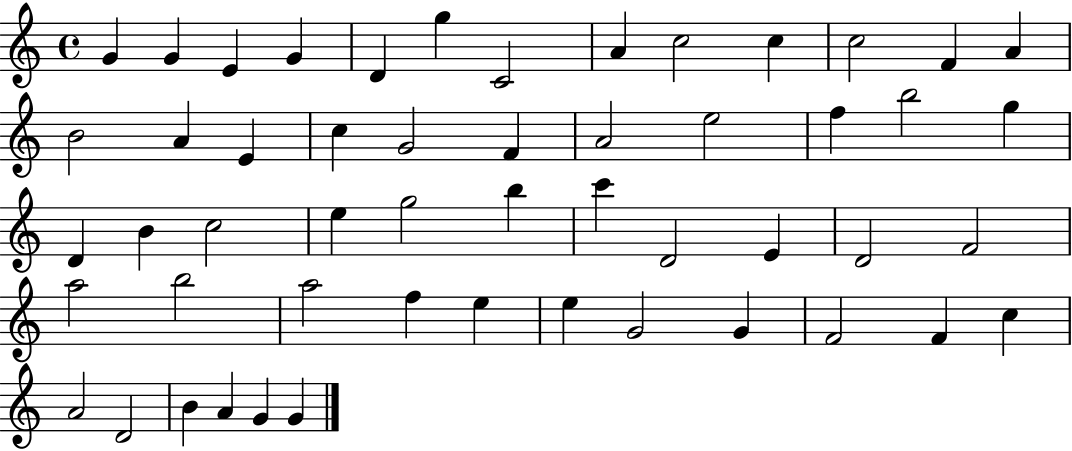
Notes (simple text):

G4/q G4/q E4/q G4/q D4/q G5/q C4/h A4/q C5/h C5/q C5/h F4/q A4/q B4/h A4/q E4/q C5/q G4/h F4/q A4/h E5/h F5/q B5/h G5/q D4/q B4/q C5/h E5/q G5/h B5/q C6/q D4/h E4/q D4/h F4/h A5/h B5/h A5/h F5/q E5/q E5/q G4/h G4/q F4/h F4/q C5/q A4/h D4/h B4/q A4/q G4/q G4/q